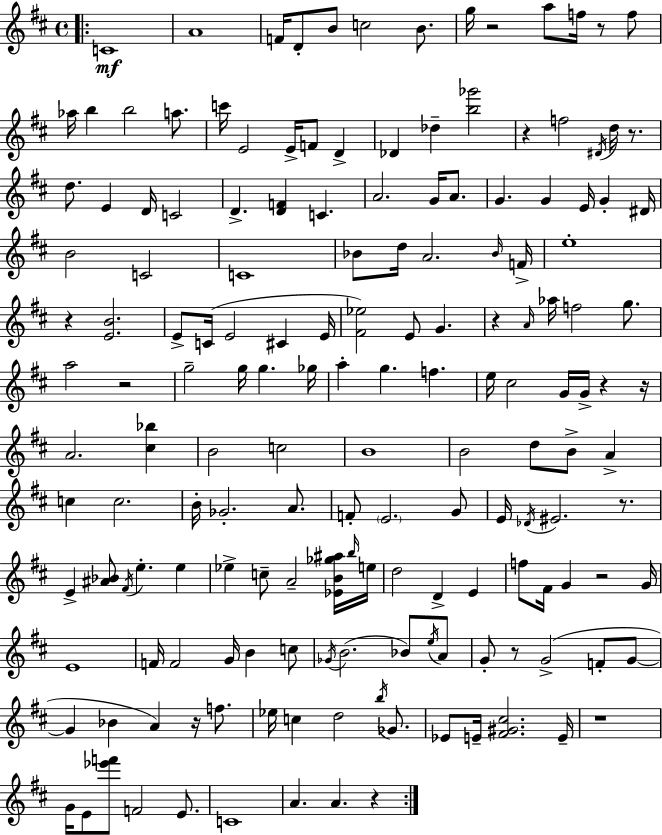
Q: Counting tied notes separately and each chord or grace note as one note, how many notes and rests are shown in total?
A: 164